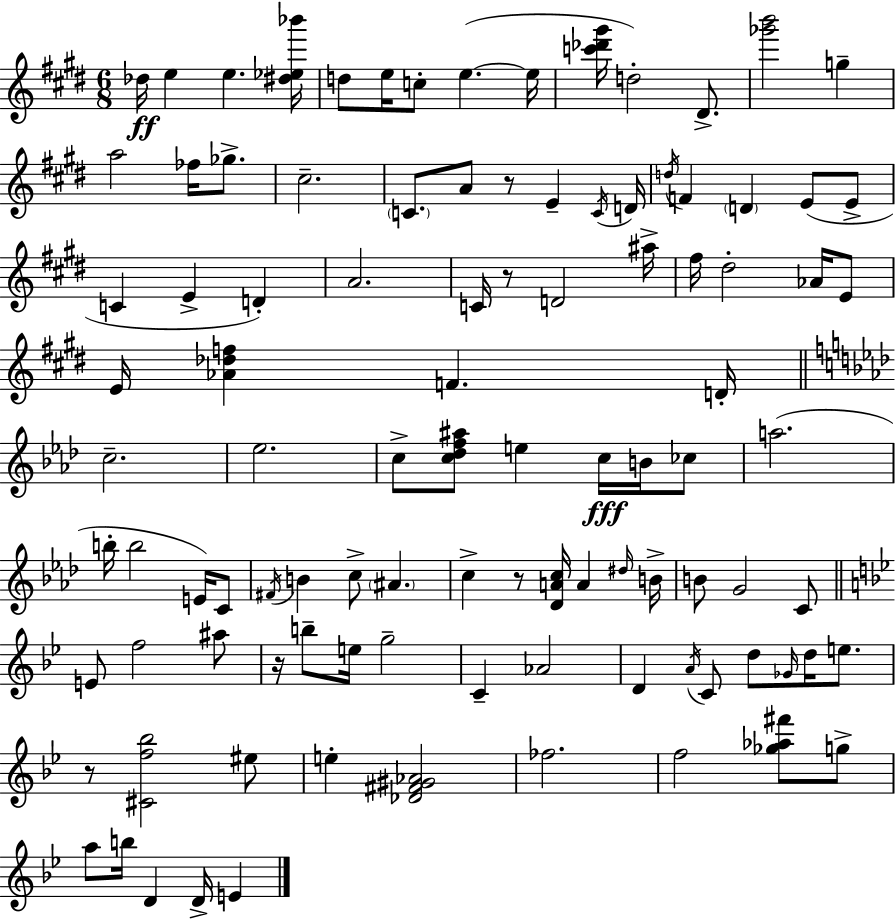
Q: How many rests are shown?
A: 5